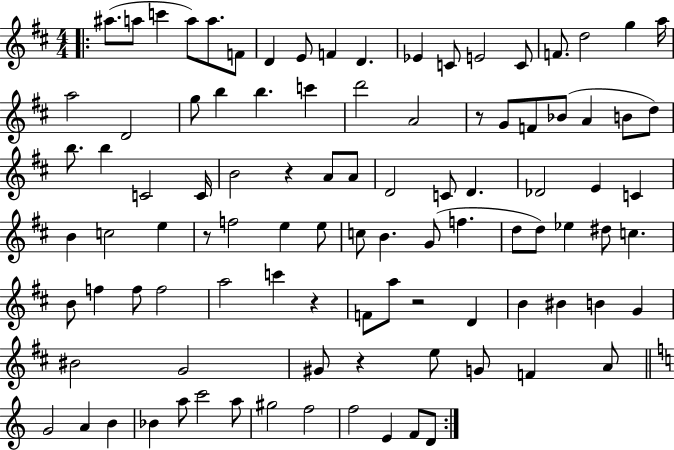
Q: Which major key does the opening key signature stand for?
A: D major